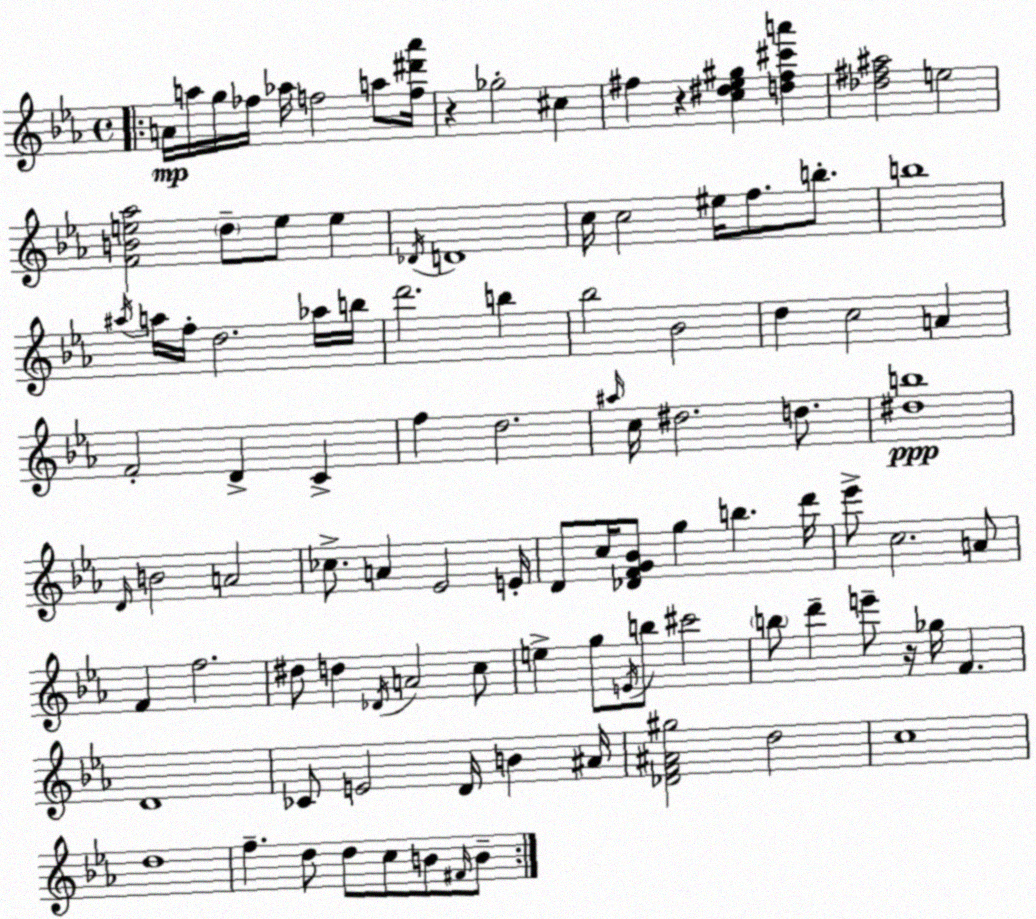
X:1
T:
M:C
L:1/8
K:Eb
|: !mp!=A/2 =a/2 g/2 _f/2 _a/2 =f4 =a [=f^d'_a']/2 | z2 ._g4 ^c2 | ^f2 z2 [c^de^g]2 [=d^f^c'=a']2 | [_d^f^a]4 =e4 |
[F=B=ea]4 !tenuto!d =e =e2 | {/_D/2} =D8 | c/2 c4 ^e/2 f3/2 .=b3/2 | =b8 |
{/^a/2} =a/2 .f/2 d6 _a/2 =b/2 | d'6 =b2 | b4 B4 | d2 c4 =A2 |
.F4 !accent!D2 !accent!C2 | f2 d6 | {^a/2} c/2 ^d6 =d3/2 | !ppp![^d=b]8 |
{D/2} =B4 =A4 | !accent!_c3/2 =A2 E4 .=E/2 | D c/2 [_DFGB] g2 =b3 =d'/2 | !accent!e' c6 =A |
F2 f6 | ^d =d2 {/_D/2} =A4 c | !accent!=e2 g {/=E/2} =b ^c'4 | =b !tenuto!d'2 !tenuto!=e' z/2 _g/2 F3 |
D8 | _C =E4 D/2 =B2 ^A/2 | [_DF^A^g]4 =d4 | c8 |
d8 | !tenuto!f3 d d c =B {^F/2} !tenuto!=B :|